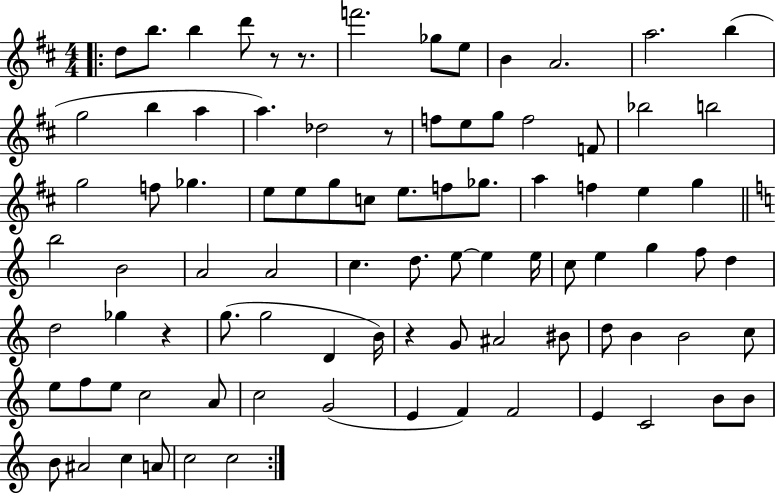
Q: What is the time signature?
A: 4/4